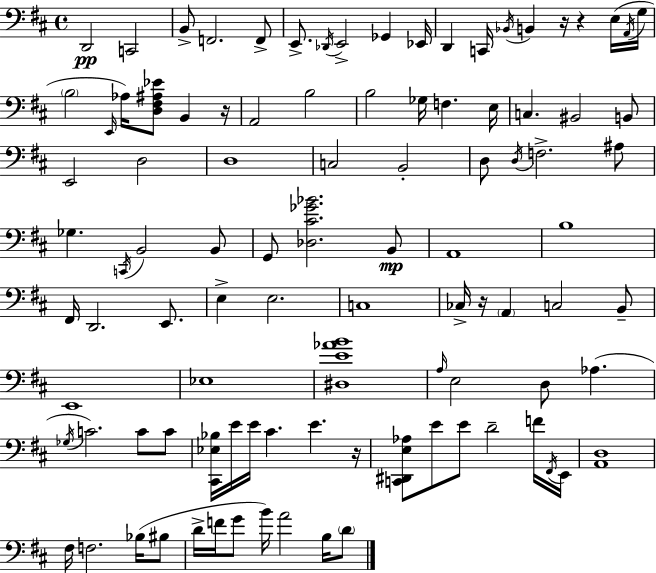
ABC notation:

X:1
T:
M:C
L:1/8
K:D clef=bass
!pp!D,,4 =C,,4 | !accent!B,, =F,,6 !accent!=F,, | !accent!E,,3/2 {/_D,,/2} !accent!E,,4 _G,,2 _E,,/2 | D,,2 =C,,/2 {/_B,,/2} =B,,2 z/2 z2 (E,/2 {/A,,/2} G,/2 |
B,4 {E,,/2} _A,/2) [D,F,^A,_E] B,,2 z/2 | A,,4 B,4 | B,4 _G,/2 =F,3 E,/2 | =C,3 ^B,,4 =B,, |
E,,4 D,4 | D,8 | =C,4 .B,,4 | D, {/D,/2} !accent!=F,6 ^A, |
_G,3 {/=C,,/2} B,,4 B,, | G,, [_D,C_G_B]6 !mp!=B,, | A,,8 | B,8 |
F,,/2 D,,6 E,,3/2 | !accent!E,2 E,6 | =C,8 | !accent!_C,/2 z/2 A,,2 =C,4 !tenuto!B,, |
E,,8 | _E,8 | [^D,E_AB]8 | {A,/2} E,4 D, (_A,3 |
{/_G,/2} =C6) =C =C | [C,,_E,_B,]/2 =E/2 =E/2 C3 =E3 z/2 | [=C,,^D,,E,_A,] E E !tenuto!=D4 =F/2 {/^F,,/2} E,,/2 | [A,,D,]8 |
F,/2 =F,6 (_B,/2 ^B, | !accent!D/2 =F/2 G B/2) A4 B,/2 D |]